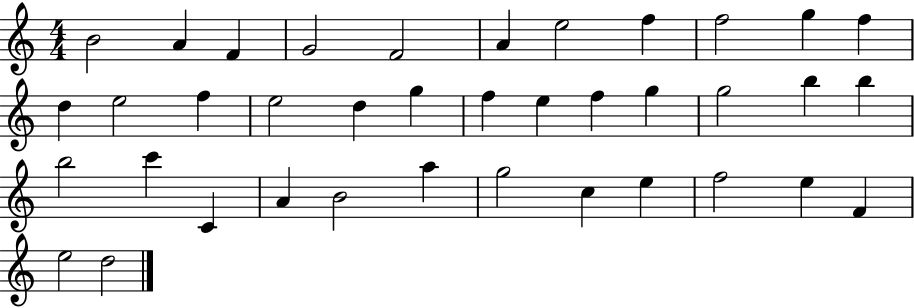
B4/h A4/q F4/q G4/h F4/h A4/q E5/h F5/q F5/h G5/q F5/q D5/q E5/h F5/q E5/h D5/q G5/q F5/q E5/q F5/q G5/q G5/h B5/q B5/q B5/h C6/q C4/q A4/q B4/h A5/q G5/h C5/q E5/q F5/h E5/q F4/q E5/h D5/h